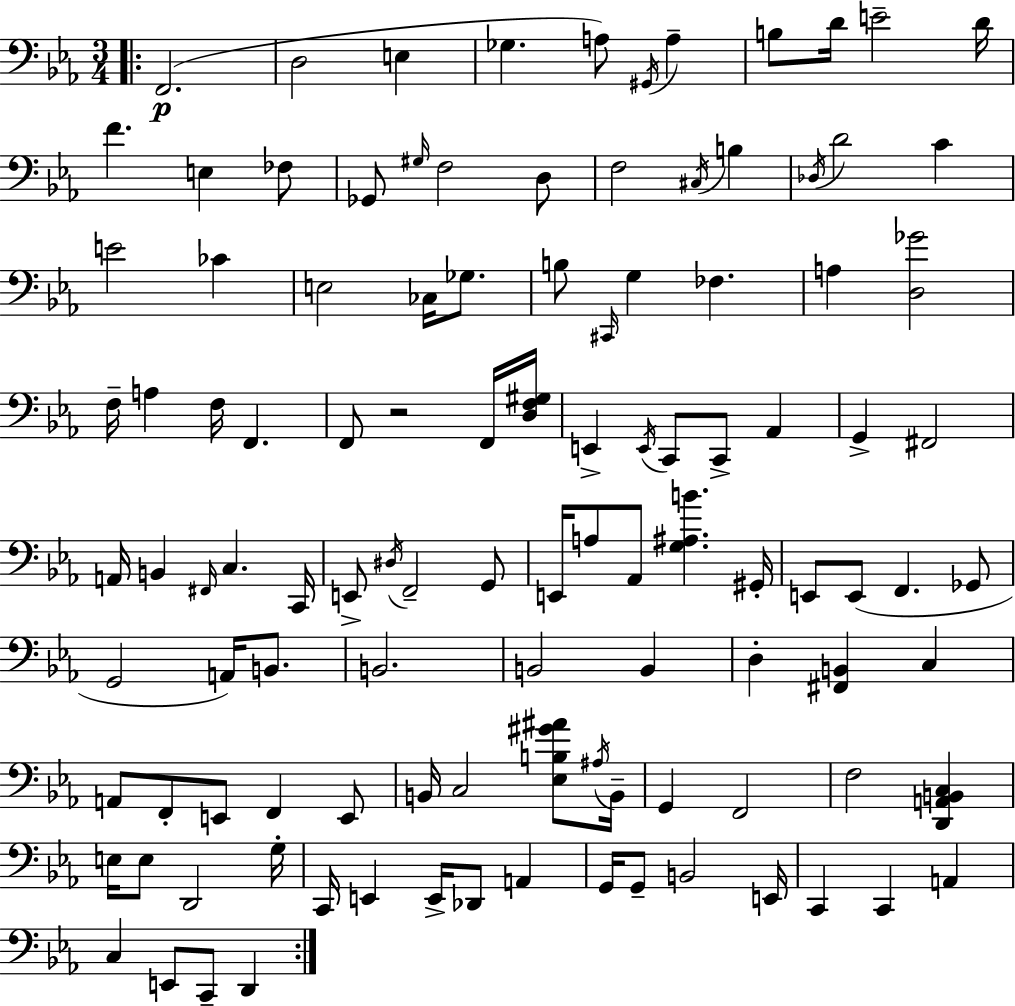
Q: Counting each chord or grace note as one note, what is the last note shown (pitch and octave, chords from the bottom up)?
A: D2